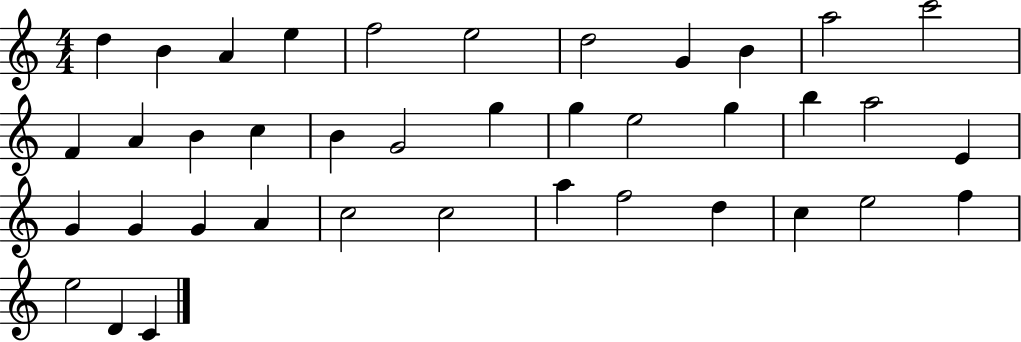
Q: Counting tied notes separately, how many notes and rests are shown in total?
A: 39